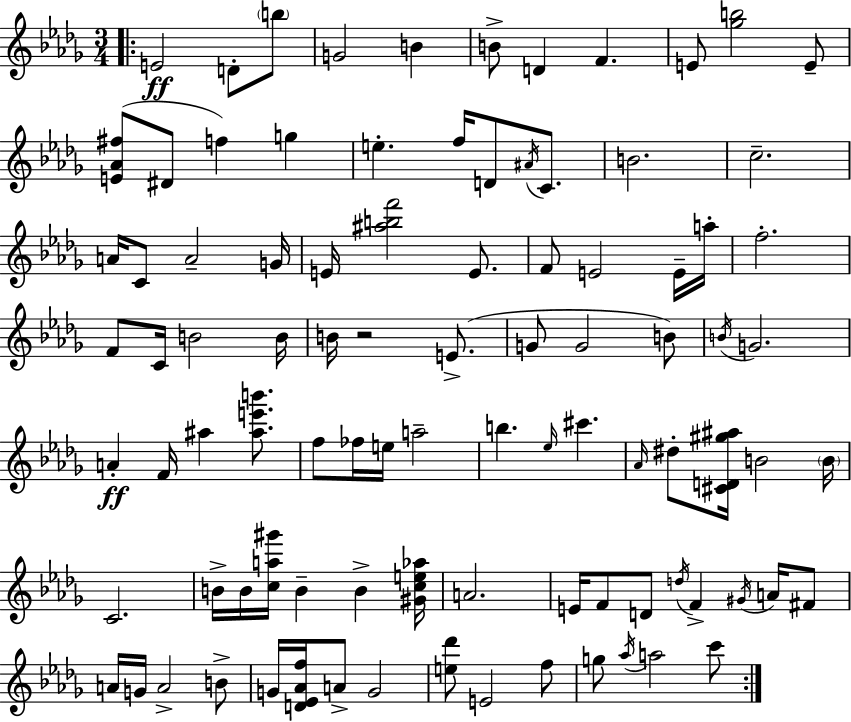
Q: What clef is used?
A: treble